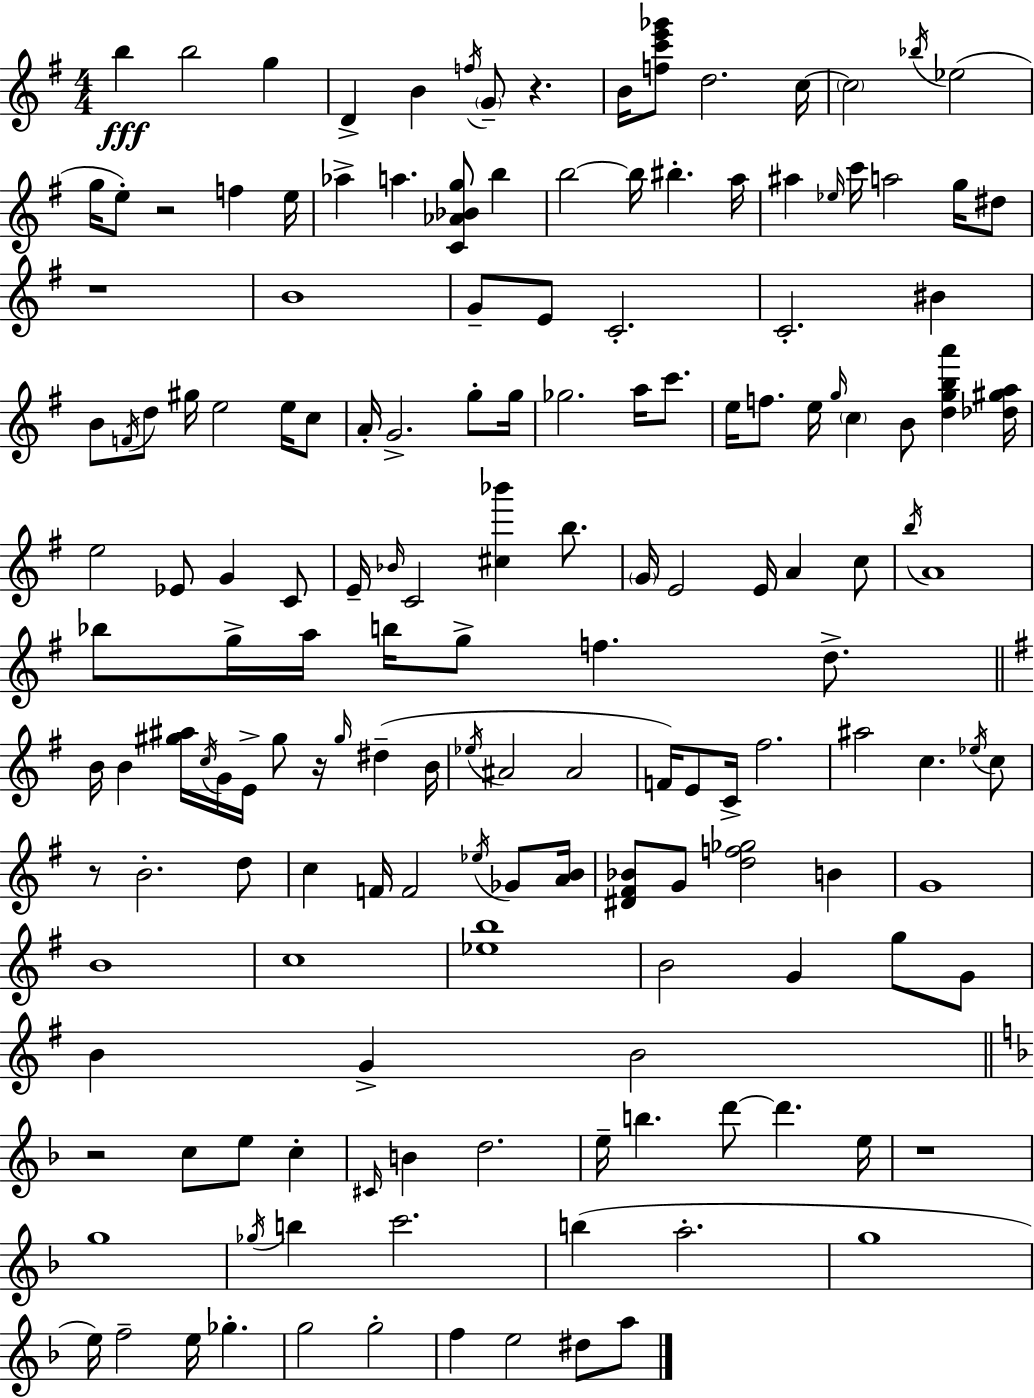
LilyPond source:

{
  \clef treble
  \numericTimeSignature
  \time 4/4
  \key g \major
  b''4\fff b''2 g''4 | d'4-> b'4 \acciaccatura { f''16 } \parenthesize g'8-- r4. | b'16 <f'' c''' e''' ges'''>8 d''2. c''16~ | \parenthesize c''2 \acciaccatura { bes''16 } ees''2( | \break g''16 e''8-.) r2 f''4 e''16 | aes''4-> a''4. <c' aes' bes' g''>8 b''4 | b''2~ b''16 bis''4.-. a''16 | ais''4 \grace { ees''16 } c'''16 a''2 g''16 dis''8 | \break r1 | b'1 | g'8-- e'8 c'2.-. | c'2.-. bis'4 | \break b'8 \acciaccatura { f'16 } d''8 gis''16 e''2 e''16 c''8 | a'16-. g'2.-> g''8-. g''16 | ges''2. a''16 c'''8. | e''16 f''8. e''16 \grace { g''16 } \parenthesize c''4 b'8 <d'' g'' b'' a'''>4 <des'' gis'' a''>16 | \break e''2 ees'8 g'4 c'8 | e'16-- \grace { bes'16 } c'2 <cis'' bes'''>4 b''8. | \parenthesize g'16 e'2 e'16 a'4 c''8 | \acciaccatura { b''16 } a'1 | \break bes''8 g''16-> a''16 b''16 g''8-> f''4. d''8.-> | \bar "||" \break \key e \minor b'16 b'4 <gis'' ais''>16 \acciaccatura { c''16 } g'16 e'16-> gis''8 r16 \grace { gis''16 } dis''4--( b'16 | \acciaccatura { ees''16 } ais'2 ais'2 | f'16) e'8 c'16-> fis''2. | ais''2 c''4. \acciaccatura { ees''16 } c''8 | \break r8 b'2.-. d''8 | c''4 f'16 f'2 \acciaccatura { ees''16 } ges'8 <a' b'>16 | <dis' fis' bes'>8 g'8 <d'' f'' ges''>2 b'4 | g'1 | \break b'1 | c''1 | <ees'' b''>1 | b'2 g'4 g''8 g'8 | \break b'4 g'4-> b'2 | \bar "||" \break \key d \minor r2 c''8 e''8 c''4-. | \grace { cis'16 } b'4 d''2. | e''16-- b''4. d'''8~ d'''4. e''16 | r1 | \break g''1 | \acciaccatura { ges''16 } b''4 c'''2. | b''4( a''2.-. | g''1 | \break e''16) f''2-- e''16 ges''4.-. | g''2 g''2-. | f''4 e''2 dis''8 a''8 | \bar "|."
}